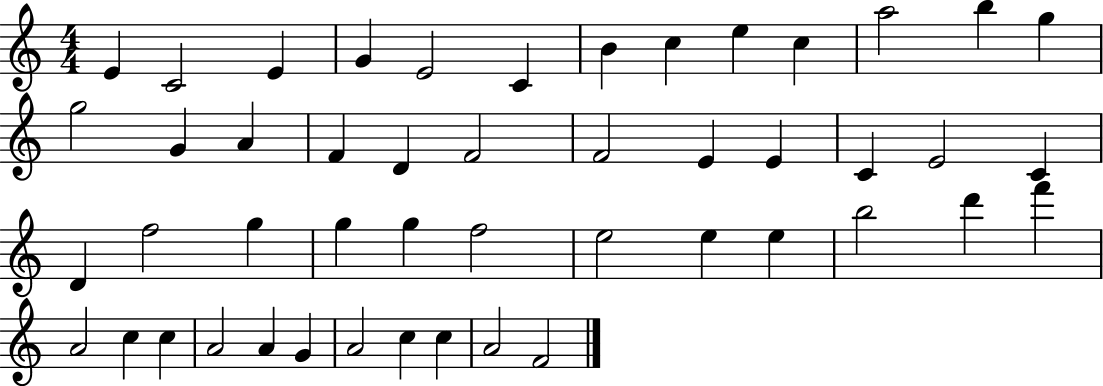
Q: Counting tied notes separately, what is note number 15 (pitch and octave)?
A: G4